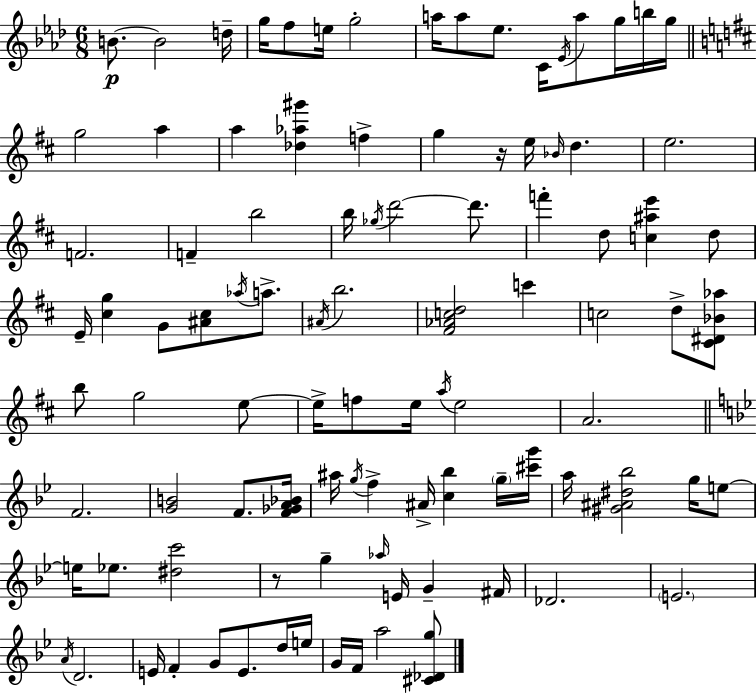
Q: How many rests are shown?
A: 2